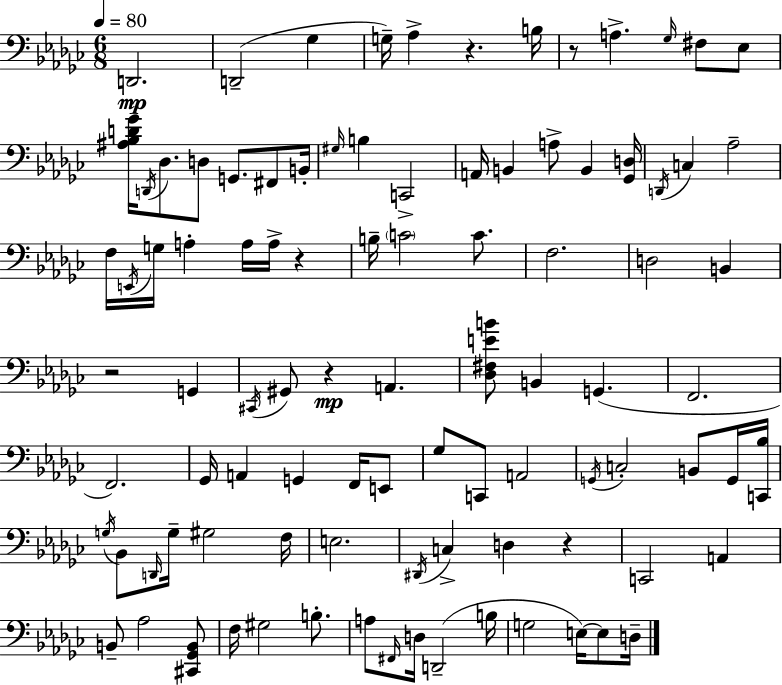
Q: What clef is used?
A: bass